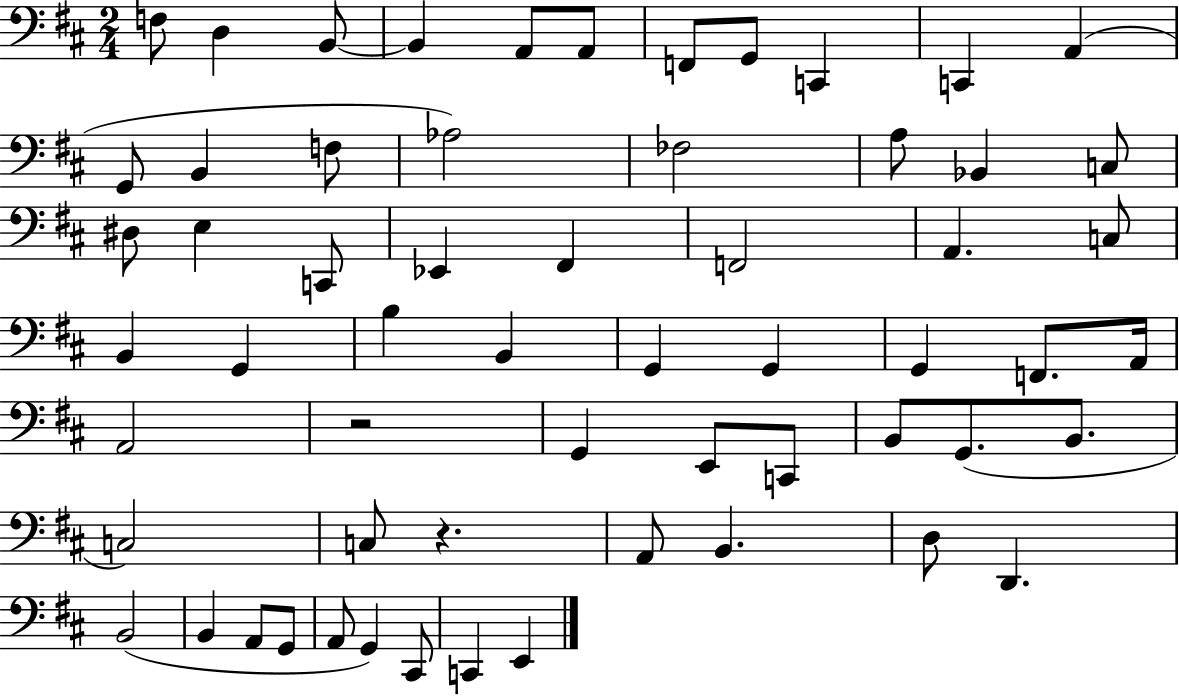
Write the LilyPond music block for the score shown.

{
  \clef bass
  \numericTimeSignature
  \time 2/4
  \key d \major
  f8 d4 b,8~ | b,4 a,8 a,8 | f,8 g,8 c,4 | c,4 a,4( | \break g,8 b,4 f8 | aes2) | fes2 | a8 bes,4 c8 | \break dis8 e4 c,8 | ees,4 fis,4 | f,2 | a,4. c8 | \break b,4 g,4 | b4 b,4 | g,4 g,4 | g,4 f,8. a,16 | \break a,2 | r2 | g,4 e,8 c,8 | b,8 g,8.( b,8. | \break c2) | c8 r4. | a,8 b,4. | d8 d,4. | \break b,2( | b,4 a,8 g,8 | a,8 g,4) cis,8 | c,4 e,4 | \break \bar "|."
}